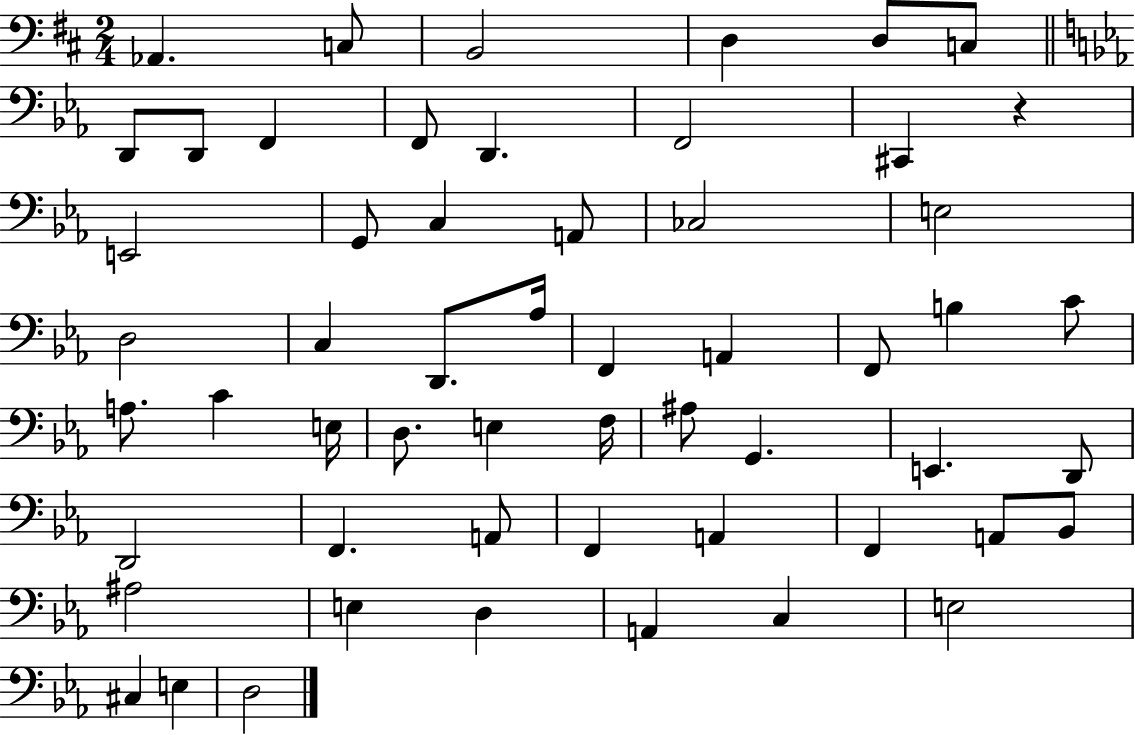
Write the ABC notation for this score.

X:1
T:
M:2/4
L:1/8
K:D clef=bass
_A,,3 =C, | B,,4 | D,2 D, =C, ||
K:Eb clef=bass
D,, D,, F,,2 | F,, D,,3 | F,,4 | ^C,,2 z2 |
=E,,4 | G,, C,2 =A,, | _C,4 | =E,4 |
D,4 | C,2 D,,3/2 A,/2 | F,,2 =A,,2 | F,, =B,2 C |
=A,3/2 C2 =E,/2 | D,3/2 =E,2 F,/2 | ^A, G,,3 | =E,,3 D,, |
D,,4 | F,,3 =A,, | F,,2 =A,,2 | F,,2 =A,, B,, |
^A,4 | =E,2 D,2 | =A,,2 C,2 | =E,4 |
^C,2 =E,2 | D,4 |]